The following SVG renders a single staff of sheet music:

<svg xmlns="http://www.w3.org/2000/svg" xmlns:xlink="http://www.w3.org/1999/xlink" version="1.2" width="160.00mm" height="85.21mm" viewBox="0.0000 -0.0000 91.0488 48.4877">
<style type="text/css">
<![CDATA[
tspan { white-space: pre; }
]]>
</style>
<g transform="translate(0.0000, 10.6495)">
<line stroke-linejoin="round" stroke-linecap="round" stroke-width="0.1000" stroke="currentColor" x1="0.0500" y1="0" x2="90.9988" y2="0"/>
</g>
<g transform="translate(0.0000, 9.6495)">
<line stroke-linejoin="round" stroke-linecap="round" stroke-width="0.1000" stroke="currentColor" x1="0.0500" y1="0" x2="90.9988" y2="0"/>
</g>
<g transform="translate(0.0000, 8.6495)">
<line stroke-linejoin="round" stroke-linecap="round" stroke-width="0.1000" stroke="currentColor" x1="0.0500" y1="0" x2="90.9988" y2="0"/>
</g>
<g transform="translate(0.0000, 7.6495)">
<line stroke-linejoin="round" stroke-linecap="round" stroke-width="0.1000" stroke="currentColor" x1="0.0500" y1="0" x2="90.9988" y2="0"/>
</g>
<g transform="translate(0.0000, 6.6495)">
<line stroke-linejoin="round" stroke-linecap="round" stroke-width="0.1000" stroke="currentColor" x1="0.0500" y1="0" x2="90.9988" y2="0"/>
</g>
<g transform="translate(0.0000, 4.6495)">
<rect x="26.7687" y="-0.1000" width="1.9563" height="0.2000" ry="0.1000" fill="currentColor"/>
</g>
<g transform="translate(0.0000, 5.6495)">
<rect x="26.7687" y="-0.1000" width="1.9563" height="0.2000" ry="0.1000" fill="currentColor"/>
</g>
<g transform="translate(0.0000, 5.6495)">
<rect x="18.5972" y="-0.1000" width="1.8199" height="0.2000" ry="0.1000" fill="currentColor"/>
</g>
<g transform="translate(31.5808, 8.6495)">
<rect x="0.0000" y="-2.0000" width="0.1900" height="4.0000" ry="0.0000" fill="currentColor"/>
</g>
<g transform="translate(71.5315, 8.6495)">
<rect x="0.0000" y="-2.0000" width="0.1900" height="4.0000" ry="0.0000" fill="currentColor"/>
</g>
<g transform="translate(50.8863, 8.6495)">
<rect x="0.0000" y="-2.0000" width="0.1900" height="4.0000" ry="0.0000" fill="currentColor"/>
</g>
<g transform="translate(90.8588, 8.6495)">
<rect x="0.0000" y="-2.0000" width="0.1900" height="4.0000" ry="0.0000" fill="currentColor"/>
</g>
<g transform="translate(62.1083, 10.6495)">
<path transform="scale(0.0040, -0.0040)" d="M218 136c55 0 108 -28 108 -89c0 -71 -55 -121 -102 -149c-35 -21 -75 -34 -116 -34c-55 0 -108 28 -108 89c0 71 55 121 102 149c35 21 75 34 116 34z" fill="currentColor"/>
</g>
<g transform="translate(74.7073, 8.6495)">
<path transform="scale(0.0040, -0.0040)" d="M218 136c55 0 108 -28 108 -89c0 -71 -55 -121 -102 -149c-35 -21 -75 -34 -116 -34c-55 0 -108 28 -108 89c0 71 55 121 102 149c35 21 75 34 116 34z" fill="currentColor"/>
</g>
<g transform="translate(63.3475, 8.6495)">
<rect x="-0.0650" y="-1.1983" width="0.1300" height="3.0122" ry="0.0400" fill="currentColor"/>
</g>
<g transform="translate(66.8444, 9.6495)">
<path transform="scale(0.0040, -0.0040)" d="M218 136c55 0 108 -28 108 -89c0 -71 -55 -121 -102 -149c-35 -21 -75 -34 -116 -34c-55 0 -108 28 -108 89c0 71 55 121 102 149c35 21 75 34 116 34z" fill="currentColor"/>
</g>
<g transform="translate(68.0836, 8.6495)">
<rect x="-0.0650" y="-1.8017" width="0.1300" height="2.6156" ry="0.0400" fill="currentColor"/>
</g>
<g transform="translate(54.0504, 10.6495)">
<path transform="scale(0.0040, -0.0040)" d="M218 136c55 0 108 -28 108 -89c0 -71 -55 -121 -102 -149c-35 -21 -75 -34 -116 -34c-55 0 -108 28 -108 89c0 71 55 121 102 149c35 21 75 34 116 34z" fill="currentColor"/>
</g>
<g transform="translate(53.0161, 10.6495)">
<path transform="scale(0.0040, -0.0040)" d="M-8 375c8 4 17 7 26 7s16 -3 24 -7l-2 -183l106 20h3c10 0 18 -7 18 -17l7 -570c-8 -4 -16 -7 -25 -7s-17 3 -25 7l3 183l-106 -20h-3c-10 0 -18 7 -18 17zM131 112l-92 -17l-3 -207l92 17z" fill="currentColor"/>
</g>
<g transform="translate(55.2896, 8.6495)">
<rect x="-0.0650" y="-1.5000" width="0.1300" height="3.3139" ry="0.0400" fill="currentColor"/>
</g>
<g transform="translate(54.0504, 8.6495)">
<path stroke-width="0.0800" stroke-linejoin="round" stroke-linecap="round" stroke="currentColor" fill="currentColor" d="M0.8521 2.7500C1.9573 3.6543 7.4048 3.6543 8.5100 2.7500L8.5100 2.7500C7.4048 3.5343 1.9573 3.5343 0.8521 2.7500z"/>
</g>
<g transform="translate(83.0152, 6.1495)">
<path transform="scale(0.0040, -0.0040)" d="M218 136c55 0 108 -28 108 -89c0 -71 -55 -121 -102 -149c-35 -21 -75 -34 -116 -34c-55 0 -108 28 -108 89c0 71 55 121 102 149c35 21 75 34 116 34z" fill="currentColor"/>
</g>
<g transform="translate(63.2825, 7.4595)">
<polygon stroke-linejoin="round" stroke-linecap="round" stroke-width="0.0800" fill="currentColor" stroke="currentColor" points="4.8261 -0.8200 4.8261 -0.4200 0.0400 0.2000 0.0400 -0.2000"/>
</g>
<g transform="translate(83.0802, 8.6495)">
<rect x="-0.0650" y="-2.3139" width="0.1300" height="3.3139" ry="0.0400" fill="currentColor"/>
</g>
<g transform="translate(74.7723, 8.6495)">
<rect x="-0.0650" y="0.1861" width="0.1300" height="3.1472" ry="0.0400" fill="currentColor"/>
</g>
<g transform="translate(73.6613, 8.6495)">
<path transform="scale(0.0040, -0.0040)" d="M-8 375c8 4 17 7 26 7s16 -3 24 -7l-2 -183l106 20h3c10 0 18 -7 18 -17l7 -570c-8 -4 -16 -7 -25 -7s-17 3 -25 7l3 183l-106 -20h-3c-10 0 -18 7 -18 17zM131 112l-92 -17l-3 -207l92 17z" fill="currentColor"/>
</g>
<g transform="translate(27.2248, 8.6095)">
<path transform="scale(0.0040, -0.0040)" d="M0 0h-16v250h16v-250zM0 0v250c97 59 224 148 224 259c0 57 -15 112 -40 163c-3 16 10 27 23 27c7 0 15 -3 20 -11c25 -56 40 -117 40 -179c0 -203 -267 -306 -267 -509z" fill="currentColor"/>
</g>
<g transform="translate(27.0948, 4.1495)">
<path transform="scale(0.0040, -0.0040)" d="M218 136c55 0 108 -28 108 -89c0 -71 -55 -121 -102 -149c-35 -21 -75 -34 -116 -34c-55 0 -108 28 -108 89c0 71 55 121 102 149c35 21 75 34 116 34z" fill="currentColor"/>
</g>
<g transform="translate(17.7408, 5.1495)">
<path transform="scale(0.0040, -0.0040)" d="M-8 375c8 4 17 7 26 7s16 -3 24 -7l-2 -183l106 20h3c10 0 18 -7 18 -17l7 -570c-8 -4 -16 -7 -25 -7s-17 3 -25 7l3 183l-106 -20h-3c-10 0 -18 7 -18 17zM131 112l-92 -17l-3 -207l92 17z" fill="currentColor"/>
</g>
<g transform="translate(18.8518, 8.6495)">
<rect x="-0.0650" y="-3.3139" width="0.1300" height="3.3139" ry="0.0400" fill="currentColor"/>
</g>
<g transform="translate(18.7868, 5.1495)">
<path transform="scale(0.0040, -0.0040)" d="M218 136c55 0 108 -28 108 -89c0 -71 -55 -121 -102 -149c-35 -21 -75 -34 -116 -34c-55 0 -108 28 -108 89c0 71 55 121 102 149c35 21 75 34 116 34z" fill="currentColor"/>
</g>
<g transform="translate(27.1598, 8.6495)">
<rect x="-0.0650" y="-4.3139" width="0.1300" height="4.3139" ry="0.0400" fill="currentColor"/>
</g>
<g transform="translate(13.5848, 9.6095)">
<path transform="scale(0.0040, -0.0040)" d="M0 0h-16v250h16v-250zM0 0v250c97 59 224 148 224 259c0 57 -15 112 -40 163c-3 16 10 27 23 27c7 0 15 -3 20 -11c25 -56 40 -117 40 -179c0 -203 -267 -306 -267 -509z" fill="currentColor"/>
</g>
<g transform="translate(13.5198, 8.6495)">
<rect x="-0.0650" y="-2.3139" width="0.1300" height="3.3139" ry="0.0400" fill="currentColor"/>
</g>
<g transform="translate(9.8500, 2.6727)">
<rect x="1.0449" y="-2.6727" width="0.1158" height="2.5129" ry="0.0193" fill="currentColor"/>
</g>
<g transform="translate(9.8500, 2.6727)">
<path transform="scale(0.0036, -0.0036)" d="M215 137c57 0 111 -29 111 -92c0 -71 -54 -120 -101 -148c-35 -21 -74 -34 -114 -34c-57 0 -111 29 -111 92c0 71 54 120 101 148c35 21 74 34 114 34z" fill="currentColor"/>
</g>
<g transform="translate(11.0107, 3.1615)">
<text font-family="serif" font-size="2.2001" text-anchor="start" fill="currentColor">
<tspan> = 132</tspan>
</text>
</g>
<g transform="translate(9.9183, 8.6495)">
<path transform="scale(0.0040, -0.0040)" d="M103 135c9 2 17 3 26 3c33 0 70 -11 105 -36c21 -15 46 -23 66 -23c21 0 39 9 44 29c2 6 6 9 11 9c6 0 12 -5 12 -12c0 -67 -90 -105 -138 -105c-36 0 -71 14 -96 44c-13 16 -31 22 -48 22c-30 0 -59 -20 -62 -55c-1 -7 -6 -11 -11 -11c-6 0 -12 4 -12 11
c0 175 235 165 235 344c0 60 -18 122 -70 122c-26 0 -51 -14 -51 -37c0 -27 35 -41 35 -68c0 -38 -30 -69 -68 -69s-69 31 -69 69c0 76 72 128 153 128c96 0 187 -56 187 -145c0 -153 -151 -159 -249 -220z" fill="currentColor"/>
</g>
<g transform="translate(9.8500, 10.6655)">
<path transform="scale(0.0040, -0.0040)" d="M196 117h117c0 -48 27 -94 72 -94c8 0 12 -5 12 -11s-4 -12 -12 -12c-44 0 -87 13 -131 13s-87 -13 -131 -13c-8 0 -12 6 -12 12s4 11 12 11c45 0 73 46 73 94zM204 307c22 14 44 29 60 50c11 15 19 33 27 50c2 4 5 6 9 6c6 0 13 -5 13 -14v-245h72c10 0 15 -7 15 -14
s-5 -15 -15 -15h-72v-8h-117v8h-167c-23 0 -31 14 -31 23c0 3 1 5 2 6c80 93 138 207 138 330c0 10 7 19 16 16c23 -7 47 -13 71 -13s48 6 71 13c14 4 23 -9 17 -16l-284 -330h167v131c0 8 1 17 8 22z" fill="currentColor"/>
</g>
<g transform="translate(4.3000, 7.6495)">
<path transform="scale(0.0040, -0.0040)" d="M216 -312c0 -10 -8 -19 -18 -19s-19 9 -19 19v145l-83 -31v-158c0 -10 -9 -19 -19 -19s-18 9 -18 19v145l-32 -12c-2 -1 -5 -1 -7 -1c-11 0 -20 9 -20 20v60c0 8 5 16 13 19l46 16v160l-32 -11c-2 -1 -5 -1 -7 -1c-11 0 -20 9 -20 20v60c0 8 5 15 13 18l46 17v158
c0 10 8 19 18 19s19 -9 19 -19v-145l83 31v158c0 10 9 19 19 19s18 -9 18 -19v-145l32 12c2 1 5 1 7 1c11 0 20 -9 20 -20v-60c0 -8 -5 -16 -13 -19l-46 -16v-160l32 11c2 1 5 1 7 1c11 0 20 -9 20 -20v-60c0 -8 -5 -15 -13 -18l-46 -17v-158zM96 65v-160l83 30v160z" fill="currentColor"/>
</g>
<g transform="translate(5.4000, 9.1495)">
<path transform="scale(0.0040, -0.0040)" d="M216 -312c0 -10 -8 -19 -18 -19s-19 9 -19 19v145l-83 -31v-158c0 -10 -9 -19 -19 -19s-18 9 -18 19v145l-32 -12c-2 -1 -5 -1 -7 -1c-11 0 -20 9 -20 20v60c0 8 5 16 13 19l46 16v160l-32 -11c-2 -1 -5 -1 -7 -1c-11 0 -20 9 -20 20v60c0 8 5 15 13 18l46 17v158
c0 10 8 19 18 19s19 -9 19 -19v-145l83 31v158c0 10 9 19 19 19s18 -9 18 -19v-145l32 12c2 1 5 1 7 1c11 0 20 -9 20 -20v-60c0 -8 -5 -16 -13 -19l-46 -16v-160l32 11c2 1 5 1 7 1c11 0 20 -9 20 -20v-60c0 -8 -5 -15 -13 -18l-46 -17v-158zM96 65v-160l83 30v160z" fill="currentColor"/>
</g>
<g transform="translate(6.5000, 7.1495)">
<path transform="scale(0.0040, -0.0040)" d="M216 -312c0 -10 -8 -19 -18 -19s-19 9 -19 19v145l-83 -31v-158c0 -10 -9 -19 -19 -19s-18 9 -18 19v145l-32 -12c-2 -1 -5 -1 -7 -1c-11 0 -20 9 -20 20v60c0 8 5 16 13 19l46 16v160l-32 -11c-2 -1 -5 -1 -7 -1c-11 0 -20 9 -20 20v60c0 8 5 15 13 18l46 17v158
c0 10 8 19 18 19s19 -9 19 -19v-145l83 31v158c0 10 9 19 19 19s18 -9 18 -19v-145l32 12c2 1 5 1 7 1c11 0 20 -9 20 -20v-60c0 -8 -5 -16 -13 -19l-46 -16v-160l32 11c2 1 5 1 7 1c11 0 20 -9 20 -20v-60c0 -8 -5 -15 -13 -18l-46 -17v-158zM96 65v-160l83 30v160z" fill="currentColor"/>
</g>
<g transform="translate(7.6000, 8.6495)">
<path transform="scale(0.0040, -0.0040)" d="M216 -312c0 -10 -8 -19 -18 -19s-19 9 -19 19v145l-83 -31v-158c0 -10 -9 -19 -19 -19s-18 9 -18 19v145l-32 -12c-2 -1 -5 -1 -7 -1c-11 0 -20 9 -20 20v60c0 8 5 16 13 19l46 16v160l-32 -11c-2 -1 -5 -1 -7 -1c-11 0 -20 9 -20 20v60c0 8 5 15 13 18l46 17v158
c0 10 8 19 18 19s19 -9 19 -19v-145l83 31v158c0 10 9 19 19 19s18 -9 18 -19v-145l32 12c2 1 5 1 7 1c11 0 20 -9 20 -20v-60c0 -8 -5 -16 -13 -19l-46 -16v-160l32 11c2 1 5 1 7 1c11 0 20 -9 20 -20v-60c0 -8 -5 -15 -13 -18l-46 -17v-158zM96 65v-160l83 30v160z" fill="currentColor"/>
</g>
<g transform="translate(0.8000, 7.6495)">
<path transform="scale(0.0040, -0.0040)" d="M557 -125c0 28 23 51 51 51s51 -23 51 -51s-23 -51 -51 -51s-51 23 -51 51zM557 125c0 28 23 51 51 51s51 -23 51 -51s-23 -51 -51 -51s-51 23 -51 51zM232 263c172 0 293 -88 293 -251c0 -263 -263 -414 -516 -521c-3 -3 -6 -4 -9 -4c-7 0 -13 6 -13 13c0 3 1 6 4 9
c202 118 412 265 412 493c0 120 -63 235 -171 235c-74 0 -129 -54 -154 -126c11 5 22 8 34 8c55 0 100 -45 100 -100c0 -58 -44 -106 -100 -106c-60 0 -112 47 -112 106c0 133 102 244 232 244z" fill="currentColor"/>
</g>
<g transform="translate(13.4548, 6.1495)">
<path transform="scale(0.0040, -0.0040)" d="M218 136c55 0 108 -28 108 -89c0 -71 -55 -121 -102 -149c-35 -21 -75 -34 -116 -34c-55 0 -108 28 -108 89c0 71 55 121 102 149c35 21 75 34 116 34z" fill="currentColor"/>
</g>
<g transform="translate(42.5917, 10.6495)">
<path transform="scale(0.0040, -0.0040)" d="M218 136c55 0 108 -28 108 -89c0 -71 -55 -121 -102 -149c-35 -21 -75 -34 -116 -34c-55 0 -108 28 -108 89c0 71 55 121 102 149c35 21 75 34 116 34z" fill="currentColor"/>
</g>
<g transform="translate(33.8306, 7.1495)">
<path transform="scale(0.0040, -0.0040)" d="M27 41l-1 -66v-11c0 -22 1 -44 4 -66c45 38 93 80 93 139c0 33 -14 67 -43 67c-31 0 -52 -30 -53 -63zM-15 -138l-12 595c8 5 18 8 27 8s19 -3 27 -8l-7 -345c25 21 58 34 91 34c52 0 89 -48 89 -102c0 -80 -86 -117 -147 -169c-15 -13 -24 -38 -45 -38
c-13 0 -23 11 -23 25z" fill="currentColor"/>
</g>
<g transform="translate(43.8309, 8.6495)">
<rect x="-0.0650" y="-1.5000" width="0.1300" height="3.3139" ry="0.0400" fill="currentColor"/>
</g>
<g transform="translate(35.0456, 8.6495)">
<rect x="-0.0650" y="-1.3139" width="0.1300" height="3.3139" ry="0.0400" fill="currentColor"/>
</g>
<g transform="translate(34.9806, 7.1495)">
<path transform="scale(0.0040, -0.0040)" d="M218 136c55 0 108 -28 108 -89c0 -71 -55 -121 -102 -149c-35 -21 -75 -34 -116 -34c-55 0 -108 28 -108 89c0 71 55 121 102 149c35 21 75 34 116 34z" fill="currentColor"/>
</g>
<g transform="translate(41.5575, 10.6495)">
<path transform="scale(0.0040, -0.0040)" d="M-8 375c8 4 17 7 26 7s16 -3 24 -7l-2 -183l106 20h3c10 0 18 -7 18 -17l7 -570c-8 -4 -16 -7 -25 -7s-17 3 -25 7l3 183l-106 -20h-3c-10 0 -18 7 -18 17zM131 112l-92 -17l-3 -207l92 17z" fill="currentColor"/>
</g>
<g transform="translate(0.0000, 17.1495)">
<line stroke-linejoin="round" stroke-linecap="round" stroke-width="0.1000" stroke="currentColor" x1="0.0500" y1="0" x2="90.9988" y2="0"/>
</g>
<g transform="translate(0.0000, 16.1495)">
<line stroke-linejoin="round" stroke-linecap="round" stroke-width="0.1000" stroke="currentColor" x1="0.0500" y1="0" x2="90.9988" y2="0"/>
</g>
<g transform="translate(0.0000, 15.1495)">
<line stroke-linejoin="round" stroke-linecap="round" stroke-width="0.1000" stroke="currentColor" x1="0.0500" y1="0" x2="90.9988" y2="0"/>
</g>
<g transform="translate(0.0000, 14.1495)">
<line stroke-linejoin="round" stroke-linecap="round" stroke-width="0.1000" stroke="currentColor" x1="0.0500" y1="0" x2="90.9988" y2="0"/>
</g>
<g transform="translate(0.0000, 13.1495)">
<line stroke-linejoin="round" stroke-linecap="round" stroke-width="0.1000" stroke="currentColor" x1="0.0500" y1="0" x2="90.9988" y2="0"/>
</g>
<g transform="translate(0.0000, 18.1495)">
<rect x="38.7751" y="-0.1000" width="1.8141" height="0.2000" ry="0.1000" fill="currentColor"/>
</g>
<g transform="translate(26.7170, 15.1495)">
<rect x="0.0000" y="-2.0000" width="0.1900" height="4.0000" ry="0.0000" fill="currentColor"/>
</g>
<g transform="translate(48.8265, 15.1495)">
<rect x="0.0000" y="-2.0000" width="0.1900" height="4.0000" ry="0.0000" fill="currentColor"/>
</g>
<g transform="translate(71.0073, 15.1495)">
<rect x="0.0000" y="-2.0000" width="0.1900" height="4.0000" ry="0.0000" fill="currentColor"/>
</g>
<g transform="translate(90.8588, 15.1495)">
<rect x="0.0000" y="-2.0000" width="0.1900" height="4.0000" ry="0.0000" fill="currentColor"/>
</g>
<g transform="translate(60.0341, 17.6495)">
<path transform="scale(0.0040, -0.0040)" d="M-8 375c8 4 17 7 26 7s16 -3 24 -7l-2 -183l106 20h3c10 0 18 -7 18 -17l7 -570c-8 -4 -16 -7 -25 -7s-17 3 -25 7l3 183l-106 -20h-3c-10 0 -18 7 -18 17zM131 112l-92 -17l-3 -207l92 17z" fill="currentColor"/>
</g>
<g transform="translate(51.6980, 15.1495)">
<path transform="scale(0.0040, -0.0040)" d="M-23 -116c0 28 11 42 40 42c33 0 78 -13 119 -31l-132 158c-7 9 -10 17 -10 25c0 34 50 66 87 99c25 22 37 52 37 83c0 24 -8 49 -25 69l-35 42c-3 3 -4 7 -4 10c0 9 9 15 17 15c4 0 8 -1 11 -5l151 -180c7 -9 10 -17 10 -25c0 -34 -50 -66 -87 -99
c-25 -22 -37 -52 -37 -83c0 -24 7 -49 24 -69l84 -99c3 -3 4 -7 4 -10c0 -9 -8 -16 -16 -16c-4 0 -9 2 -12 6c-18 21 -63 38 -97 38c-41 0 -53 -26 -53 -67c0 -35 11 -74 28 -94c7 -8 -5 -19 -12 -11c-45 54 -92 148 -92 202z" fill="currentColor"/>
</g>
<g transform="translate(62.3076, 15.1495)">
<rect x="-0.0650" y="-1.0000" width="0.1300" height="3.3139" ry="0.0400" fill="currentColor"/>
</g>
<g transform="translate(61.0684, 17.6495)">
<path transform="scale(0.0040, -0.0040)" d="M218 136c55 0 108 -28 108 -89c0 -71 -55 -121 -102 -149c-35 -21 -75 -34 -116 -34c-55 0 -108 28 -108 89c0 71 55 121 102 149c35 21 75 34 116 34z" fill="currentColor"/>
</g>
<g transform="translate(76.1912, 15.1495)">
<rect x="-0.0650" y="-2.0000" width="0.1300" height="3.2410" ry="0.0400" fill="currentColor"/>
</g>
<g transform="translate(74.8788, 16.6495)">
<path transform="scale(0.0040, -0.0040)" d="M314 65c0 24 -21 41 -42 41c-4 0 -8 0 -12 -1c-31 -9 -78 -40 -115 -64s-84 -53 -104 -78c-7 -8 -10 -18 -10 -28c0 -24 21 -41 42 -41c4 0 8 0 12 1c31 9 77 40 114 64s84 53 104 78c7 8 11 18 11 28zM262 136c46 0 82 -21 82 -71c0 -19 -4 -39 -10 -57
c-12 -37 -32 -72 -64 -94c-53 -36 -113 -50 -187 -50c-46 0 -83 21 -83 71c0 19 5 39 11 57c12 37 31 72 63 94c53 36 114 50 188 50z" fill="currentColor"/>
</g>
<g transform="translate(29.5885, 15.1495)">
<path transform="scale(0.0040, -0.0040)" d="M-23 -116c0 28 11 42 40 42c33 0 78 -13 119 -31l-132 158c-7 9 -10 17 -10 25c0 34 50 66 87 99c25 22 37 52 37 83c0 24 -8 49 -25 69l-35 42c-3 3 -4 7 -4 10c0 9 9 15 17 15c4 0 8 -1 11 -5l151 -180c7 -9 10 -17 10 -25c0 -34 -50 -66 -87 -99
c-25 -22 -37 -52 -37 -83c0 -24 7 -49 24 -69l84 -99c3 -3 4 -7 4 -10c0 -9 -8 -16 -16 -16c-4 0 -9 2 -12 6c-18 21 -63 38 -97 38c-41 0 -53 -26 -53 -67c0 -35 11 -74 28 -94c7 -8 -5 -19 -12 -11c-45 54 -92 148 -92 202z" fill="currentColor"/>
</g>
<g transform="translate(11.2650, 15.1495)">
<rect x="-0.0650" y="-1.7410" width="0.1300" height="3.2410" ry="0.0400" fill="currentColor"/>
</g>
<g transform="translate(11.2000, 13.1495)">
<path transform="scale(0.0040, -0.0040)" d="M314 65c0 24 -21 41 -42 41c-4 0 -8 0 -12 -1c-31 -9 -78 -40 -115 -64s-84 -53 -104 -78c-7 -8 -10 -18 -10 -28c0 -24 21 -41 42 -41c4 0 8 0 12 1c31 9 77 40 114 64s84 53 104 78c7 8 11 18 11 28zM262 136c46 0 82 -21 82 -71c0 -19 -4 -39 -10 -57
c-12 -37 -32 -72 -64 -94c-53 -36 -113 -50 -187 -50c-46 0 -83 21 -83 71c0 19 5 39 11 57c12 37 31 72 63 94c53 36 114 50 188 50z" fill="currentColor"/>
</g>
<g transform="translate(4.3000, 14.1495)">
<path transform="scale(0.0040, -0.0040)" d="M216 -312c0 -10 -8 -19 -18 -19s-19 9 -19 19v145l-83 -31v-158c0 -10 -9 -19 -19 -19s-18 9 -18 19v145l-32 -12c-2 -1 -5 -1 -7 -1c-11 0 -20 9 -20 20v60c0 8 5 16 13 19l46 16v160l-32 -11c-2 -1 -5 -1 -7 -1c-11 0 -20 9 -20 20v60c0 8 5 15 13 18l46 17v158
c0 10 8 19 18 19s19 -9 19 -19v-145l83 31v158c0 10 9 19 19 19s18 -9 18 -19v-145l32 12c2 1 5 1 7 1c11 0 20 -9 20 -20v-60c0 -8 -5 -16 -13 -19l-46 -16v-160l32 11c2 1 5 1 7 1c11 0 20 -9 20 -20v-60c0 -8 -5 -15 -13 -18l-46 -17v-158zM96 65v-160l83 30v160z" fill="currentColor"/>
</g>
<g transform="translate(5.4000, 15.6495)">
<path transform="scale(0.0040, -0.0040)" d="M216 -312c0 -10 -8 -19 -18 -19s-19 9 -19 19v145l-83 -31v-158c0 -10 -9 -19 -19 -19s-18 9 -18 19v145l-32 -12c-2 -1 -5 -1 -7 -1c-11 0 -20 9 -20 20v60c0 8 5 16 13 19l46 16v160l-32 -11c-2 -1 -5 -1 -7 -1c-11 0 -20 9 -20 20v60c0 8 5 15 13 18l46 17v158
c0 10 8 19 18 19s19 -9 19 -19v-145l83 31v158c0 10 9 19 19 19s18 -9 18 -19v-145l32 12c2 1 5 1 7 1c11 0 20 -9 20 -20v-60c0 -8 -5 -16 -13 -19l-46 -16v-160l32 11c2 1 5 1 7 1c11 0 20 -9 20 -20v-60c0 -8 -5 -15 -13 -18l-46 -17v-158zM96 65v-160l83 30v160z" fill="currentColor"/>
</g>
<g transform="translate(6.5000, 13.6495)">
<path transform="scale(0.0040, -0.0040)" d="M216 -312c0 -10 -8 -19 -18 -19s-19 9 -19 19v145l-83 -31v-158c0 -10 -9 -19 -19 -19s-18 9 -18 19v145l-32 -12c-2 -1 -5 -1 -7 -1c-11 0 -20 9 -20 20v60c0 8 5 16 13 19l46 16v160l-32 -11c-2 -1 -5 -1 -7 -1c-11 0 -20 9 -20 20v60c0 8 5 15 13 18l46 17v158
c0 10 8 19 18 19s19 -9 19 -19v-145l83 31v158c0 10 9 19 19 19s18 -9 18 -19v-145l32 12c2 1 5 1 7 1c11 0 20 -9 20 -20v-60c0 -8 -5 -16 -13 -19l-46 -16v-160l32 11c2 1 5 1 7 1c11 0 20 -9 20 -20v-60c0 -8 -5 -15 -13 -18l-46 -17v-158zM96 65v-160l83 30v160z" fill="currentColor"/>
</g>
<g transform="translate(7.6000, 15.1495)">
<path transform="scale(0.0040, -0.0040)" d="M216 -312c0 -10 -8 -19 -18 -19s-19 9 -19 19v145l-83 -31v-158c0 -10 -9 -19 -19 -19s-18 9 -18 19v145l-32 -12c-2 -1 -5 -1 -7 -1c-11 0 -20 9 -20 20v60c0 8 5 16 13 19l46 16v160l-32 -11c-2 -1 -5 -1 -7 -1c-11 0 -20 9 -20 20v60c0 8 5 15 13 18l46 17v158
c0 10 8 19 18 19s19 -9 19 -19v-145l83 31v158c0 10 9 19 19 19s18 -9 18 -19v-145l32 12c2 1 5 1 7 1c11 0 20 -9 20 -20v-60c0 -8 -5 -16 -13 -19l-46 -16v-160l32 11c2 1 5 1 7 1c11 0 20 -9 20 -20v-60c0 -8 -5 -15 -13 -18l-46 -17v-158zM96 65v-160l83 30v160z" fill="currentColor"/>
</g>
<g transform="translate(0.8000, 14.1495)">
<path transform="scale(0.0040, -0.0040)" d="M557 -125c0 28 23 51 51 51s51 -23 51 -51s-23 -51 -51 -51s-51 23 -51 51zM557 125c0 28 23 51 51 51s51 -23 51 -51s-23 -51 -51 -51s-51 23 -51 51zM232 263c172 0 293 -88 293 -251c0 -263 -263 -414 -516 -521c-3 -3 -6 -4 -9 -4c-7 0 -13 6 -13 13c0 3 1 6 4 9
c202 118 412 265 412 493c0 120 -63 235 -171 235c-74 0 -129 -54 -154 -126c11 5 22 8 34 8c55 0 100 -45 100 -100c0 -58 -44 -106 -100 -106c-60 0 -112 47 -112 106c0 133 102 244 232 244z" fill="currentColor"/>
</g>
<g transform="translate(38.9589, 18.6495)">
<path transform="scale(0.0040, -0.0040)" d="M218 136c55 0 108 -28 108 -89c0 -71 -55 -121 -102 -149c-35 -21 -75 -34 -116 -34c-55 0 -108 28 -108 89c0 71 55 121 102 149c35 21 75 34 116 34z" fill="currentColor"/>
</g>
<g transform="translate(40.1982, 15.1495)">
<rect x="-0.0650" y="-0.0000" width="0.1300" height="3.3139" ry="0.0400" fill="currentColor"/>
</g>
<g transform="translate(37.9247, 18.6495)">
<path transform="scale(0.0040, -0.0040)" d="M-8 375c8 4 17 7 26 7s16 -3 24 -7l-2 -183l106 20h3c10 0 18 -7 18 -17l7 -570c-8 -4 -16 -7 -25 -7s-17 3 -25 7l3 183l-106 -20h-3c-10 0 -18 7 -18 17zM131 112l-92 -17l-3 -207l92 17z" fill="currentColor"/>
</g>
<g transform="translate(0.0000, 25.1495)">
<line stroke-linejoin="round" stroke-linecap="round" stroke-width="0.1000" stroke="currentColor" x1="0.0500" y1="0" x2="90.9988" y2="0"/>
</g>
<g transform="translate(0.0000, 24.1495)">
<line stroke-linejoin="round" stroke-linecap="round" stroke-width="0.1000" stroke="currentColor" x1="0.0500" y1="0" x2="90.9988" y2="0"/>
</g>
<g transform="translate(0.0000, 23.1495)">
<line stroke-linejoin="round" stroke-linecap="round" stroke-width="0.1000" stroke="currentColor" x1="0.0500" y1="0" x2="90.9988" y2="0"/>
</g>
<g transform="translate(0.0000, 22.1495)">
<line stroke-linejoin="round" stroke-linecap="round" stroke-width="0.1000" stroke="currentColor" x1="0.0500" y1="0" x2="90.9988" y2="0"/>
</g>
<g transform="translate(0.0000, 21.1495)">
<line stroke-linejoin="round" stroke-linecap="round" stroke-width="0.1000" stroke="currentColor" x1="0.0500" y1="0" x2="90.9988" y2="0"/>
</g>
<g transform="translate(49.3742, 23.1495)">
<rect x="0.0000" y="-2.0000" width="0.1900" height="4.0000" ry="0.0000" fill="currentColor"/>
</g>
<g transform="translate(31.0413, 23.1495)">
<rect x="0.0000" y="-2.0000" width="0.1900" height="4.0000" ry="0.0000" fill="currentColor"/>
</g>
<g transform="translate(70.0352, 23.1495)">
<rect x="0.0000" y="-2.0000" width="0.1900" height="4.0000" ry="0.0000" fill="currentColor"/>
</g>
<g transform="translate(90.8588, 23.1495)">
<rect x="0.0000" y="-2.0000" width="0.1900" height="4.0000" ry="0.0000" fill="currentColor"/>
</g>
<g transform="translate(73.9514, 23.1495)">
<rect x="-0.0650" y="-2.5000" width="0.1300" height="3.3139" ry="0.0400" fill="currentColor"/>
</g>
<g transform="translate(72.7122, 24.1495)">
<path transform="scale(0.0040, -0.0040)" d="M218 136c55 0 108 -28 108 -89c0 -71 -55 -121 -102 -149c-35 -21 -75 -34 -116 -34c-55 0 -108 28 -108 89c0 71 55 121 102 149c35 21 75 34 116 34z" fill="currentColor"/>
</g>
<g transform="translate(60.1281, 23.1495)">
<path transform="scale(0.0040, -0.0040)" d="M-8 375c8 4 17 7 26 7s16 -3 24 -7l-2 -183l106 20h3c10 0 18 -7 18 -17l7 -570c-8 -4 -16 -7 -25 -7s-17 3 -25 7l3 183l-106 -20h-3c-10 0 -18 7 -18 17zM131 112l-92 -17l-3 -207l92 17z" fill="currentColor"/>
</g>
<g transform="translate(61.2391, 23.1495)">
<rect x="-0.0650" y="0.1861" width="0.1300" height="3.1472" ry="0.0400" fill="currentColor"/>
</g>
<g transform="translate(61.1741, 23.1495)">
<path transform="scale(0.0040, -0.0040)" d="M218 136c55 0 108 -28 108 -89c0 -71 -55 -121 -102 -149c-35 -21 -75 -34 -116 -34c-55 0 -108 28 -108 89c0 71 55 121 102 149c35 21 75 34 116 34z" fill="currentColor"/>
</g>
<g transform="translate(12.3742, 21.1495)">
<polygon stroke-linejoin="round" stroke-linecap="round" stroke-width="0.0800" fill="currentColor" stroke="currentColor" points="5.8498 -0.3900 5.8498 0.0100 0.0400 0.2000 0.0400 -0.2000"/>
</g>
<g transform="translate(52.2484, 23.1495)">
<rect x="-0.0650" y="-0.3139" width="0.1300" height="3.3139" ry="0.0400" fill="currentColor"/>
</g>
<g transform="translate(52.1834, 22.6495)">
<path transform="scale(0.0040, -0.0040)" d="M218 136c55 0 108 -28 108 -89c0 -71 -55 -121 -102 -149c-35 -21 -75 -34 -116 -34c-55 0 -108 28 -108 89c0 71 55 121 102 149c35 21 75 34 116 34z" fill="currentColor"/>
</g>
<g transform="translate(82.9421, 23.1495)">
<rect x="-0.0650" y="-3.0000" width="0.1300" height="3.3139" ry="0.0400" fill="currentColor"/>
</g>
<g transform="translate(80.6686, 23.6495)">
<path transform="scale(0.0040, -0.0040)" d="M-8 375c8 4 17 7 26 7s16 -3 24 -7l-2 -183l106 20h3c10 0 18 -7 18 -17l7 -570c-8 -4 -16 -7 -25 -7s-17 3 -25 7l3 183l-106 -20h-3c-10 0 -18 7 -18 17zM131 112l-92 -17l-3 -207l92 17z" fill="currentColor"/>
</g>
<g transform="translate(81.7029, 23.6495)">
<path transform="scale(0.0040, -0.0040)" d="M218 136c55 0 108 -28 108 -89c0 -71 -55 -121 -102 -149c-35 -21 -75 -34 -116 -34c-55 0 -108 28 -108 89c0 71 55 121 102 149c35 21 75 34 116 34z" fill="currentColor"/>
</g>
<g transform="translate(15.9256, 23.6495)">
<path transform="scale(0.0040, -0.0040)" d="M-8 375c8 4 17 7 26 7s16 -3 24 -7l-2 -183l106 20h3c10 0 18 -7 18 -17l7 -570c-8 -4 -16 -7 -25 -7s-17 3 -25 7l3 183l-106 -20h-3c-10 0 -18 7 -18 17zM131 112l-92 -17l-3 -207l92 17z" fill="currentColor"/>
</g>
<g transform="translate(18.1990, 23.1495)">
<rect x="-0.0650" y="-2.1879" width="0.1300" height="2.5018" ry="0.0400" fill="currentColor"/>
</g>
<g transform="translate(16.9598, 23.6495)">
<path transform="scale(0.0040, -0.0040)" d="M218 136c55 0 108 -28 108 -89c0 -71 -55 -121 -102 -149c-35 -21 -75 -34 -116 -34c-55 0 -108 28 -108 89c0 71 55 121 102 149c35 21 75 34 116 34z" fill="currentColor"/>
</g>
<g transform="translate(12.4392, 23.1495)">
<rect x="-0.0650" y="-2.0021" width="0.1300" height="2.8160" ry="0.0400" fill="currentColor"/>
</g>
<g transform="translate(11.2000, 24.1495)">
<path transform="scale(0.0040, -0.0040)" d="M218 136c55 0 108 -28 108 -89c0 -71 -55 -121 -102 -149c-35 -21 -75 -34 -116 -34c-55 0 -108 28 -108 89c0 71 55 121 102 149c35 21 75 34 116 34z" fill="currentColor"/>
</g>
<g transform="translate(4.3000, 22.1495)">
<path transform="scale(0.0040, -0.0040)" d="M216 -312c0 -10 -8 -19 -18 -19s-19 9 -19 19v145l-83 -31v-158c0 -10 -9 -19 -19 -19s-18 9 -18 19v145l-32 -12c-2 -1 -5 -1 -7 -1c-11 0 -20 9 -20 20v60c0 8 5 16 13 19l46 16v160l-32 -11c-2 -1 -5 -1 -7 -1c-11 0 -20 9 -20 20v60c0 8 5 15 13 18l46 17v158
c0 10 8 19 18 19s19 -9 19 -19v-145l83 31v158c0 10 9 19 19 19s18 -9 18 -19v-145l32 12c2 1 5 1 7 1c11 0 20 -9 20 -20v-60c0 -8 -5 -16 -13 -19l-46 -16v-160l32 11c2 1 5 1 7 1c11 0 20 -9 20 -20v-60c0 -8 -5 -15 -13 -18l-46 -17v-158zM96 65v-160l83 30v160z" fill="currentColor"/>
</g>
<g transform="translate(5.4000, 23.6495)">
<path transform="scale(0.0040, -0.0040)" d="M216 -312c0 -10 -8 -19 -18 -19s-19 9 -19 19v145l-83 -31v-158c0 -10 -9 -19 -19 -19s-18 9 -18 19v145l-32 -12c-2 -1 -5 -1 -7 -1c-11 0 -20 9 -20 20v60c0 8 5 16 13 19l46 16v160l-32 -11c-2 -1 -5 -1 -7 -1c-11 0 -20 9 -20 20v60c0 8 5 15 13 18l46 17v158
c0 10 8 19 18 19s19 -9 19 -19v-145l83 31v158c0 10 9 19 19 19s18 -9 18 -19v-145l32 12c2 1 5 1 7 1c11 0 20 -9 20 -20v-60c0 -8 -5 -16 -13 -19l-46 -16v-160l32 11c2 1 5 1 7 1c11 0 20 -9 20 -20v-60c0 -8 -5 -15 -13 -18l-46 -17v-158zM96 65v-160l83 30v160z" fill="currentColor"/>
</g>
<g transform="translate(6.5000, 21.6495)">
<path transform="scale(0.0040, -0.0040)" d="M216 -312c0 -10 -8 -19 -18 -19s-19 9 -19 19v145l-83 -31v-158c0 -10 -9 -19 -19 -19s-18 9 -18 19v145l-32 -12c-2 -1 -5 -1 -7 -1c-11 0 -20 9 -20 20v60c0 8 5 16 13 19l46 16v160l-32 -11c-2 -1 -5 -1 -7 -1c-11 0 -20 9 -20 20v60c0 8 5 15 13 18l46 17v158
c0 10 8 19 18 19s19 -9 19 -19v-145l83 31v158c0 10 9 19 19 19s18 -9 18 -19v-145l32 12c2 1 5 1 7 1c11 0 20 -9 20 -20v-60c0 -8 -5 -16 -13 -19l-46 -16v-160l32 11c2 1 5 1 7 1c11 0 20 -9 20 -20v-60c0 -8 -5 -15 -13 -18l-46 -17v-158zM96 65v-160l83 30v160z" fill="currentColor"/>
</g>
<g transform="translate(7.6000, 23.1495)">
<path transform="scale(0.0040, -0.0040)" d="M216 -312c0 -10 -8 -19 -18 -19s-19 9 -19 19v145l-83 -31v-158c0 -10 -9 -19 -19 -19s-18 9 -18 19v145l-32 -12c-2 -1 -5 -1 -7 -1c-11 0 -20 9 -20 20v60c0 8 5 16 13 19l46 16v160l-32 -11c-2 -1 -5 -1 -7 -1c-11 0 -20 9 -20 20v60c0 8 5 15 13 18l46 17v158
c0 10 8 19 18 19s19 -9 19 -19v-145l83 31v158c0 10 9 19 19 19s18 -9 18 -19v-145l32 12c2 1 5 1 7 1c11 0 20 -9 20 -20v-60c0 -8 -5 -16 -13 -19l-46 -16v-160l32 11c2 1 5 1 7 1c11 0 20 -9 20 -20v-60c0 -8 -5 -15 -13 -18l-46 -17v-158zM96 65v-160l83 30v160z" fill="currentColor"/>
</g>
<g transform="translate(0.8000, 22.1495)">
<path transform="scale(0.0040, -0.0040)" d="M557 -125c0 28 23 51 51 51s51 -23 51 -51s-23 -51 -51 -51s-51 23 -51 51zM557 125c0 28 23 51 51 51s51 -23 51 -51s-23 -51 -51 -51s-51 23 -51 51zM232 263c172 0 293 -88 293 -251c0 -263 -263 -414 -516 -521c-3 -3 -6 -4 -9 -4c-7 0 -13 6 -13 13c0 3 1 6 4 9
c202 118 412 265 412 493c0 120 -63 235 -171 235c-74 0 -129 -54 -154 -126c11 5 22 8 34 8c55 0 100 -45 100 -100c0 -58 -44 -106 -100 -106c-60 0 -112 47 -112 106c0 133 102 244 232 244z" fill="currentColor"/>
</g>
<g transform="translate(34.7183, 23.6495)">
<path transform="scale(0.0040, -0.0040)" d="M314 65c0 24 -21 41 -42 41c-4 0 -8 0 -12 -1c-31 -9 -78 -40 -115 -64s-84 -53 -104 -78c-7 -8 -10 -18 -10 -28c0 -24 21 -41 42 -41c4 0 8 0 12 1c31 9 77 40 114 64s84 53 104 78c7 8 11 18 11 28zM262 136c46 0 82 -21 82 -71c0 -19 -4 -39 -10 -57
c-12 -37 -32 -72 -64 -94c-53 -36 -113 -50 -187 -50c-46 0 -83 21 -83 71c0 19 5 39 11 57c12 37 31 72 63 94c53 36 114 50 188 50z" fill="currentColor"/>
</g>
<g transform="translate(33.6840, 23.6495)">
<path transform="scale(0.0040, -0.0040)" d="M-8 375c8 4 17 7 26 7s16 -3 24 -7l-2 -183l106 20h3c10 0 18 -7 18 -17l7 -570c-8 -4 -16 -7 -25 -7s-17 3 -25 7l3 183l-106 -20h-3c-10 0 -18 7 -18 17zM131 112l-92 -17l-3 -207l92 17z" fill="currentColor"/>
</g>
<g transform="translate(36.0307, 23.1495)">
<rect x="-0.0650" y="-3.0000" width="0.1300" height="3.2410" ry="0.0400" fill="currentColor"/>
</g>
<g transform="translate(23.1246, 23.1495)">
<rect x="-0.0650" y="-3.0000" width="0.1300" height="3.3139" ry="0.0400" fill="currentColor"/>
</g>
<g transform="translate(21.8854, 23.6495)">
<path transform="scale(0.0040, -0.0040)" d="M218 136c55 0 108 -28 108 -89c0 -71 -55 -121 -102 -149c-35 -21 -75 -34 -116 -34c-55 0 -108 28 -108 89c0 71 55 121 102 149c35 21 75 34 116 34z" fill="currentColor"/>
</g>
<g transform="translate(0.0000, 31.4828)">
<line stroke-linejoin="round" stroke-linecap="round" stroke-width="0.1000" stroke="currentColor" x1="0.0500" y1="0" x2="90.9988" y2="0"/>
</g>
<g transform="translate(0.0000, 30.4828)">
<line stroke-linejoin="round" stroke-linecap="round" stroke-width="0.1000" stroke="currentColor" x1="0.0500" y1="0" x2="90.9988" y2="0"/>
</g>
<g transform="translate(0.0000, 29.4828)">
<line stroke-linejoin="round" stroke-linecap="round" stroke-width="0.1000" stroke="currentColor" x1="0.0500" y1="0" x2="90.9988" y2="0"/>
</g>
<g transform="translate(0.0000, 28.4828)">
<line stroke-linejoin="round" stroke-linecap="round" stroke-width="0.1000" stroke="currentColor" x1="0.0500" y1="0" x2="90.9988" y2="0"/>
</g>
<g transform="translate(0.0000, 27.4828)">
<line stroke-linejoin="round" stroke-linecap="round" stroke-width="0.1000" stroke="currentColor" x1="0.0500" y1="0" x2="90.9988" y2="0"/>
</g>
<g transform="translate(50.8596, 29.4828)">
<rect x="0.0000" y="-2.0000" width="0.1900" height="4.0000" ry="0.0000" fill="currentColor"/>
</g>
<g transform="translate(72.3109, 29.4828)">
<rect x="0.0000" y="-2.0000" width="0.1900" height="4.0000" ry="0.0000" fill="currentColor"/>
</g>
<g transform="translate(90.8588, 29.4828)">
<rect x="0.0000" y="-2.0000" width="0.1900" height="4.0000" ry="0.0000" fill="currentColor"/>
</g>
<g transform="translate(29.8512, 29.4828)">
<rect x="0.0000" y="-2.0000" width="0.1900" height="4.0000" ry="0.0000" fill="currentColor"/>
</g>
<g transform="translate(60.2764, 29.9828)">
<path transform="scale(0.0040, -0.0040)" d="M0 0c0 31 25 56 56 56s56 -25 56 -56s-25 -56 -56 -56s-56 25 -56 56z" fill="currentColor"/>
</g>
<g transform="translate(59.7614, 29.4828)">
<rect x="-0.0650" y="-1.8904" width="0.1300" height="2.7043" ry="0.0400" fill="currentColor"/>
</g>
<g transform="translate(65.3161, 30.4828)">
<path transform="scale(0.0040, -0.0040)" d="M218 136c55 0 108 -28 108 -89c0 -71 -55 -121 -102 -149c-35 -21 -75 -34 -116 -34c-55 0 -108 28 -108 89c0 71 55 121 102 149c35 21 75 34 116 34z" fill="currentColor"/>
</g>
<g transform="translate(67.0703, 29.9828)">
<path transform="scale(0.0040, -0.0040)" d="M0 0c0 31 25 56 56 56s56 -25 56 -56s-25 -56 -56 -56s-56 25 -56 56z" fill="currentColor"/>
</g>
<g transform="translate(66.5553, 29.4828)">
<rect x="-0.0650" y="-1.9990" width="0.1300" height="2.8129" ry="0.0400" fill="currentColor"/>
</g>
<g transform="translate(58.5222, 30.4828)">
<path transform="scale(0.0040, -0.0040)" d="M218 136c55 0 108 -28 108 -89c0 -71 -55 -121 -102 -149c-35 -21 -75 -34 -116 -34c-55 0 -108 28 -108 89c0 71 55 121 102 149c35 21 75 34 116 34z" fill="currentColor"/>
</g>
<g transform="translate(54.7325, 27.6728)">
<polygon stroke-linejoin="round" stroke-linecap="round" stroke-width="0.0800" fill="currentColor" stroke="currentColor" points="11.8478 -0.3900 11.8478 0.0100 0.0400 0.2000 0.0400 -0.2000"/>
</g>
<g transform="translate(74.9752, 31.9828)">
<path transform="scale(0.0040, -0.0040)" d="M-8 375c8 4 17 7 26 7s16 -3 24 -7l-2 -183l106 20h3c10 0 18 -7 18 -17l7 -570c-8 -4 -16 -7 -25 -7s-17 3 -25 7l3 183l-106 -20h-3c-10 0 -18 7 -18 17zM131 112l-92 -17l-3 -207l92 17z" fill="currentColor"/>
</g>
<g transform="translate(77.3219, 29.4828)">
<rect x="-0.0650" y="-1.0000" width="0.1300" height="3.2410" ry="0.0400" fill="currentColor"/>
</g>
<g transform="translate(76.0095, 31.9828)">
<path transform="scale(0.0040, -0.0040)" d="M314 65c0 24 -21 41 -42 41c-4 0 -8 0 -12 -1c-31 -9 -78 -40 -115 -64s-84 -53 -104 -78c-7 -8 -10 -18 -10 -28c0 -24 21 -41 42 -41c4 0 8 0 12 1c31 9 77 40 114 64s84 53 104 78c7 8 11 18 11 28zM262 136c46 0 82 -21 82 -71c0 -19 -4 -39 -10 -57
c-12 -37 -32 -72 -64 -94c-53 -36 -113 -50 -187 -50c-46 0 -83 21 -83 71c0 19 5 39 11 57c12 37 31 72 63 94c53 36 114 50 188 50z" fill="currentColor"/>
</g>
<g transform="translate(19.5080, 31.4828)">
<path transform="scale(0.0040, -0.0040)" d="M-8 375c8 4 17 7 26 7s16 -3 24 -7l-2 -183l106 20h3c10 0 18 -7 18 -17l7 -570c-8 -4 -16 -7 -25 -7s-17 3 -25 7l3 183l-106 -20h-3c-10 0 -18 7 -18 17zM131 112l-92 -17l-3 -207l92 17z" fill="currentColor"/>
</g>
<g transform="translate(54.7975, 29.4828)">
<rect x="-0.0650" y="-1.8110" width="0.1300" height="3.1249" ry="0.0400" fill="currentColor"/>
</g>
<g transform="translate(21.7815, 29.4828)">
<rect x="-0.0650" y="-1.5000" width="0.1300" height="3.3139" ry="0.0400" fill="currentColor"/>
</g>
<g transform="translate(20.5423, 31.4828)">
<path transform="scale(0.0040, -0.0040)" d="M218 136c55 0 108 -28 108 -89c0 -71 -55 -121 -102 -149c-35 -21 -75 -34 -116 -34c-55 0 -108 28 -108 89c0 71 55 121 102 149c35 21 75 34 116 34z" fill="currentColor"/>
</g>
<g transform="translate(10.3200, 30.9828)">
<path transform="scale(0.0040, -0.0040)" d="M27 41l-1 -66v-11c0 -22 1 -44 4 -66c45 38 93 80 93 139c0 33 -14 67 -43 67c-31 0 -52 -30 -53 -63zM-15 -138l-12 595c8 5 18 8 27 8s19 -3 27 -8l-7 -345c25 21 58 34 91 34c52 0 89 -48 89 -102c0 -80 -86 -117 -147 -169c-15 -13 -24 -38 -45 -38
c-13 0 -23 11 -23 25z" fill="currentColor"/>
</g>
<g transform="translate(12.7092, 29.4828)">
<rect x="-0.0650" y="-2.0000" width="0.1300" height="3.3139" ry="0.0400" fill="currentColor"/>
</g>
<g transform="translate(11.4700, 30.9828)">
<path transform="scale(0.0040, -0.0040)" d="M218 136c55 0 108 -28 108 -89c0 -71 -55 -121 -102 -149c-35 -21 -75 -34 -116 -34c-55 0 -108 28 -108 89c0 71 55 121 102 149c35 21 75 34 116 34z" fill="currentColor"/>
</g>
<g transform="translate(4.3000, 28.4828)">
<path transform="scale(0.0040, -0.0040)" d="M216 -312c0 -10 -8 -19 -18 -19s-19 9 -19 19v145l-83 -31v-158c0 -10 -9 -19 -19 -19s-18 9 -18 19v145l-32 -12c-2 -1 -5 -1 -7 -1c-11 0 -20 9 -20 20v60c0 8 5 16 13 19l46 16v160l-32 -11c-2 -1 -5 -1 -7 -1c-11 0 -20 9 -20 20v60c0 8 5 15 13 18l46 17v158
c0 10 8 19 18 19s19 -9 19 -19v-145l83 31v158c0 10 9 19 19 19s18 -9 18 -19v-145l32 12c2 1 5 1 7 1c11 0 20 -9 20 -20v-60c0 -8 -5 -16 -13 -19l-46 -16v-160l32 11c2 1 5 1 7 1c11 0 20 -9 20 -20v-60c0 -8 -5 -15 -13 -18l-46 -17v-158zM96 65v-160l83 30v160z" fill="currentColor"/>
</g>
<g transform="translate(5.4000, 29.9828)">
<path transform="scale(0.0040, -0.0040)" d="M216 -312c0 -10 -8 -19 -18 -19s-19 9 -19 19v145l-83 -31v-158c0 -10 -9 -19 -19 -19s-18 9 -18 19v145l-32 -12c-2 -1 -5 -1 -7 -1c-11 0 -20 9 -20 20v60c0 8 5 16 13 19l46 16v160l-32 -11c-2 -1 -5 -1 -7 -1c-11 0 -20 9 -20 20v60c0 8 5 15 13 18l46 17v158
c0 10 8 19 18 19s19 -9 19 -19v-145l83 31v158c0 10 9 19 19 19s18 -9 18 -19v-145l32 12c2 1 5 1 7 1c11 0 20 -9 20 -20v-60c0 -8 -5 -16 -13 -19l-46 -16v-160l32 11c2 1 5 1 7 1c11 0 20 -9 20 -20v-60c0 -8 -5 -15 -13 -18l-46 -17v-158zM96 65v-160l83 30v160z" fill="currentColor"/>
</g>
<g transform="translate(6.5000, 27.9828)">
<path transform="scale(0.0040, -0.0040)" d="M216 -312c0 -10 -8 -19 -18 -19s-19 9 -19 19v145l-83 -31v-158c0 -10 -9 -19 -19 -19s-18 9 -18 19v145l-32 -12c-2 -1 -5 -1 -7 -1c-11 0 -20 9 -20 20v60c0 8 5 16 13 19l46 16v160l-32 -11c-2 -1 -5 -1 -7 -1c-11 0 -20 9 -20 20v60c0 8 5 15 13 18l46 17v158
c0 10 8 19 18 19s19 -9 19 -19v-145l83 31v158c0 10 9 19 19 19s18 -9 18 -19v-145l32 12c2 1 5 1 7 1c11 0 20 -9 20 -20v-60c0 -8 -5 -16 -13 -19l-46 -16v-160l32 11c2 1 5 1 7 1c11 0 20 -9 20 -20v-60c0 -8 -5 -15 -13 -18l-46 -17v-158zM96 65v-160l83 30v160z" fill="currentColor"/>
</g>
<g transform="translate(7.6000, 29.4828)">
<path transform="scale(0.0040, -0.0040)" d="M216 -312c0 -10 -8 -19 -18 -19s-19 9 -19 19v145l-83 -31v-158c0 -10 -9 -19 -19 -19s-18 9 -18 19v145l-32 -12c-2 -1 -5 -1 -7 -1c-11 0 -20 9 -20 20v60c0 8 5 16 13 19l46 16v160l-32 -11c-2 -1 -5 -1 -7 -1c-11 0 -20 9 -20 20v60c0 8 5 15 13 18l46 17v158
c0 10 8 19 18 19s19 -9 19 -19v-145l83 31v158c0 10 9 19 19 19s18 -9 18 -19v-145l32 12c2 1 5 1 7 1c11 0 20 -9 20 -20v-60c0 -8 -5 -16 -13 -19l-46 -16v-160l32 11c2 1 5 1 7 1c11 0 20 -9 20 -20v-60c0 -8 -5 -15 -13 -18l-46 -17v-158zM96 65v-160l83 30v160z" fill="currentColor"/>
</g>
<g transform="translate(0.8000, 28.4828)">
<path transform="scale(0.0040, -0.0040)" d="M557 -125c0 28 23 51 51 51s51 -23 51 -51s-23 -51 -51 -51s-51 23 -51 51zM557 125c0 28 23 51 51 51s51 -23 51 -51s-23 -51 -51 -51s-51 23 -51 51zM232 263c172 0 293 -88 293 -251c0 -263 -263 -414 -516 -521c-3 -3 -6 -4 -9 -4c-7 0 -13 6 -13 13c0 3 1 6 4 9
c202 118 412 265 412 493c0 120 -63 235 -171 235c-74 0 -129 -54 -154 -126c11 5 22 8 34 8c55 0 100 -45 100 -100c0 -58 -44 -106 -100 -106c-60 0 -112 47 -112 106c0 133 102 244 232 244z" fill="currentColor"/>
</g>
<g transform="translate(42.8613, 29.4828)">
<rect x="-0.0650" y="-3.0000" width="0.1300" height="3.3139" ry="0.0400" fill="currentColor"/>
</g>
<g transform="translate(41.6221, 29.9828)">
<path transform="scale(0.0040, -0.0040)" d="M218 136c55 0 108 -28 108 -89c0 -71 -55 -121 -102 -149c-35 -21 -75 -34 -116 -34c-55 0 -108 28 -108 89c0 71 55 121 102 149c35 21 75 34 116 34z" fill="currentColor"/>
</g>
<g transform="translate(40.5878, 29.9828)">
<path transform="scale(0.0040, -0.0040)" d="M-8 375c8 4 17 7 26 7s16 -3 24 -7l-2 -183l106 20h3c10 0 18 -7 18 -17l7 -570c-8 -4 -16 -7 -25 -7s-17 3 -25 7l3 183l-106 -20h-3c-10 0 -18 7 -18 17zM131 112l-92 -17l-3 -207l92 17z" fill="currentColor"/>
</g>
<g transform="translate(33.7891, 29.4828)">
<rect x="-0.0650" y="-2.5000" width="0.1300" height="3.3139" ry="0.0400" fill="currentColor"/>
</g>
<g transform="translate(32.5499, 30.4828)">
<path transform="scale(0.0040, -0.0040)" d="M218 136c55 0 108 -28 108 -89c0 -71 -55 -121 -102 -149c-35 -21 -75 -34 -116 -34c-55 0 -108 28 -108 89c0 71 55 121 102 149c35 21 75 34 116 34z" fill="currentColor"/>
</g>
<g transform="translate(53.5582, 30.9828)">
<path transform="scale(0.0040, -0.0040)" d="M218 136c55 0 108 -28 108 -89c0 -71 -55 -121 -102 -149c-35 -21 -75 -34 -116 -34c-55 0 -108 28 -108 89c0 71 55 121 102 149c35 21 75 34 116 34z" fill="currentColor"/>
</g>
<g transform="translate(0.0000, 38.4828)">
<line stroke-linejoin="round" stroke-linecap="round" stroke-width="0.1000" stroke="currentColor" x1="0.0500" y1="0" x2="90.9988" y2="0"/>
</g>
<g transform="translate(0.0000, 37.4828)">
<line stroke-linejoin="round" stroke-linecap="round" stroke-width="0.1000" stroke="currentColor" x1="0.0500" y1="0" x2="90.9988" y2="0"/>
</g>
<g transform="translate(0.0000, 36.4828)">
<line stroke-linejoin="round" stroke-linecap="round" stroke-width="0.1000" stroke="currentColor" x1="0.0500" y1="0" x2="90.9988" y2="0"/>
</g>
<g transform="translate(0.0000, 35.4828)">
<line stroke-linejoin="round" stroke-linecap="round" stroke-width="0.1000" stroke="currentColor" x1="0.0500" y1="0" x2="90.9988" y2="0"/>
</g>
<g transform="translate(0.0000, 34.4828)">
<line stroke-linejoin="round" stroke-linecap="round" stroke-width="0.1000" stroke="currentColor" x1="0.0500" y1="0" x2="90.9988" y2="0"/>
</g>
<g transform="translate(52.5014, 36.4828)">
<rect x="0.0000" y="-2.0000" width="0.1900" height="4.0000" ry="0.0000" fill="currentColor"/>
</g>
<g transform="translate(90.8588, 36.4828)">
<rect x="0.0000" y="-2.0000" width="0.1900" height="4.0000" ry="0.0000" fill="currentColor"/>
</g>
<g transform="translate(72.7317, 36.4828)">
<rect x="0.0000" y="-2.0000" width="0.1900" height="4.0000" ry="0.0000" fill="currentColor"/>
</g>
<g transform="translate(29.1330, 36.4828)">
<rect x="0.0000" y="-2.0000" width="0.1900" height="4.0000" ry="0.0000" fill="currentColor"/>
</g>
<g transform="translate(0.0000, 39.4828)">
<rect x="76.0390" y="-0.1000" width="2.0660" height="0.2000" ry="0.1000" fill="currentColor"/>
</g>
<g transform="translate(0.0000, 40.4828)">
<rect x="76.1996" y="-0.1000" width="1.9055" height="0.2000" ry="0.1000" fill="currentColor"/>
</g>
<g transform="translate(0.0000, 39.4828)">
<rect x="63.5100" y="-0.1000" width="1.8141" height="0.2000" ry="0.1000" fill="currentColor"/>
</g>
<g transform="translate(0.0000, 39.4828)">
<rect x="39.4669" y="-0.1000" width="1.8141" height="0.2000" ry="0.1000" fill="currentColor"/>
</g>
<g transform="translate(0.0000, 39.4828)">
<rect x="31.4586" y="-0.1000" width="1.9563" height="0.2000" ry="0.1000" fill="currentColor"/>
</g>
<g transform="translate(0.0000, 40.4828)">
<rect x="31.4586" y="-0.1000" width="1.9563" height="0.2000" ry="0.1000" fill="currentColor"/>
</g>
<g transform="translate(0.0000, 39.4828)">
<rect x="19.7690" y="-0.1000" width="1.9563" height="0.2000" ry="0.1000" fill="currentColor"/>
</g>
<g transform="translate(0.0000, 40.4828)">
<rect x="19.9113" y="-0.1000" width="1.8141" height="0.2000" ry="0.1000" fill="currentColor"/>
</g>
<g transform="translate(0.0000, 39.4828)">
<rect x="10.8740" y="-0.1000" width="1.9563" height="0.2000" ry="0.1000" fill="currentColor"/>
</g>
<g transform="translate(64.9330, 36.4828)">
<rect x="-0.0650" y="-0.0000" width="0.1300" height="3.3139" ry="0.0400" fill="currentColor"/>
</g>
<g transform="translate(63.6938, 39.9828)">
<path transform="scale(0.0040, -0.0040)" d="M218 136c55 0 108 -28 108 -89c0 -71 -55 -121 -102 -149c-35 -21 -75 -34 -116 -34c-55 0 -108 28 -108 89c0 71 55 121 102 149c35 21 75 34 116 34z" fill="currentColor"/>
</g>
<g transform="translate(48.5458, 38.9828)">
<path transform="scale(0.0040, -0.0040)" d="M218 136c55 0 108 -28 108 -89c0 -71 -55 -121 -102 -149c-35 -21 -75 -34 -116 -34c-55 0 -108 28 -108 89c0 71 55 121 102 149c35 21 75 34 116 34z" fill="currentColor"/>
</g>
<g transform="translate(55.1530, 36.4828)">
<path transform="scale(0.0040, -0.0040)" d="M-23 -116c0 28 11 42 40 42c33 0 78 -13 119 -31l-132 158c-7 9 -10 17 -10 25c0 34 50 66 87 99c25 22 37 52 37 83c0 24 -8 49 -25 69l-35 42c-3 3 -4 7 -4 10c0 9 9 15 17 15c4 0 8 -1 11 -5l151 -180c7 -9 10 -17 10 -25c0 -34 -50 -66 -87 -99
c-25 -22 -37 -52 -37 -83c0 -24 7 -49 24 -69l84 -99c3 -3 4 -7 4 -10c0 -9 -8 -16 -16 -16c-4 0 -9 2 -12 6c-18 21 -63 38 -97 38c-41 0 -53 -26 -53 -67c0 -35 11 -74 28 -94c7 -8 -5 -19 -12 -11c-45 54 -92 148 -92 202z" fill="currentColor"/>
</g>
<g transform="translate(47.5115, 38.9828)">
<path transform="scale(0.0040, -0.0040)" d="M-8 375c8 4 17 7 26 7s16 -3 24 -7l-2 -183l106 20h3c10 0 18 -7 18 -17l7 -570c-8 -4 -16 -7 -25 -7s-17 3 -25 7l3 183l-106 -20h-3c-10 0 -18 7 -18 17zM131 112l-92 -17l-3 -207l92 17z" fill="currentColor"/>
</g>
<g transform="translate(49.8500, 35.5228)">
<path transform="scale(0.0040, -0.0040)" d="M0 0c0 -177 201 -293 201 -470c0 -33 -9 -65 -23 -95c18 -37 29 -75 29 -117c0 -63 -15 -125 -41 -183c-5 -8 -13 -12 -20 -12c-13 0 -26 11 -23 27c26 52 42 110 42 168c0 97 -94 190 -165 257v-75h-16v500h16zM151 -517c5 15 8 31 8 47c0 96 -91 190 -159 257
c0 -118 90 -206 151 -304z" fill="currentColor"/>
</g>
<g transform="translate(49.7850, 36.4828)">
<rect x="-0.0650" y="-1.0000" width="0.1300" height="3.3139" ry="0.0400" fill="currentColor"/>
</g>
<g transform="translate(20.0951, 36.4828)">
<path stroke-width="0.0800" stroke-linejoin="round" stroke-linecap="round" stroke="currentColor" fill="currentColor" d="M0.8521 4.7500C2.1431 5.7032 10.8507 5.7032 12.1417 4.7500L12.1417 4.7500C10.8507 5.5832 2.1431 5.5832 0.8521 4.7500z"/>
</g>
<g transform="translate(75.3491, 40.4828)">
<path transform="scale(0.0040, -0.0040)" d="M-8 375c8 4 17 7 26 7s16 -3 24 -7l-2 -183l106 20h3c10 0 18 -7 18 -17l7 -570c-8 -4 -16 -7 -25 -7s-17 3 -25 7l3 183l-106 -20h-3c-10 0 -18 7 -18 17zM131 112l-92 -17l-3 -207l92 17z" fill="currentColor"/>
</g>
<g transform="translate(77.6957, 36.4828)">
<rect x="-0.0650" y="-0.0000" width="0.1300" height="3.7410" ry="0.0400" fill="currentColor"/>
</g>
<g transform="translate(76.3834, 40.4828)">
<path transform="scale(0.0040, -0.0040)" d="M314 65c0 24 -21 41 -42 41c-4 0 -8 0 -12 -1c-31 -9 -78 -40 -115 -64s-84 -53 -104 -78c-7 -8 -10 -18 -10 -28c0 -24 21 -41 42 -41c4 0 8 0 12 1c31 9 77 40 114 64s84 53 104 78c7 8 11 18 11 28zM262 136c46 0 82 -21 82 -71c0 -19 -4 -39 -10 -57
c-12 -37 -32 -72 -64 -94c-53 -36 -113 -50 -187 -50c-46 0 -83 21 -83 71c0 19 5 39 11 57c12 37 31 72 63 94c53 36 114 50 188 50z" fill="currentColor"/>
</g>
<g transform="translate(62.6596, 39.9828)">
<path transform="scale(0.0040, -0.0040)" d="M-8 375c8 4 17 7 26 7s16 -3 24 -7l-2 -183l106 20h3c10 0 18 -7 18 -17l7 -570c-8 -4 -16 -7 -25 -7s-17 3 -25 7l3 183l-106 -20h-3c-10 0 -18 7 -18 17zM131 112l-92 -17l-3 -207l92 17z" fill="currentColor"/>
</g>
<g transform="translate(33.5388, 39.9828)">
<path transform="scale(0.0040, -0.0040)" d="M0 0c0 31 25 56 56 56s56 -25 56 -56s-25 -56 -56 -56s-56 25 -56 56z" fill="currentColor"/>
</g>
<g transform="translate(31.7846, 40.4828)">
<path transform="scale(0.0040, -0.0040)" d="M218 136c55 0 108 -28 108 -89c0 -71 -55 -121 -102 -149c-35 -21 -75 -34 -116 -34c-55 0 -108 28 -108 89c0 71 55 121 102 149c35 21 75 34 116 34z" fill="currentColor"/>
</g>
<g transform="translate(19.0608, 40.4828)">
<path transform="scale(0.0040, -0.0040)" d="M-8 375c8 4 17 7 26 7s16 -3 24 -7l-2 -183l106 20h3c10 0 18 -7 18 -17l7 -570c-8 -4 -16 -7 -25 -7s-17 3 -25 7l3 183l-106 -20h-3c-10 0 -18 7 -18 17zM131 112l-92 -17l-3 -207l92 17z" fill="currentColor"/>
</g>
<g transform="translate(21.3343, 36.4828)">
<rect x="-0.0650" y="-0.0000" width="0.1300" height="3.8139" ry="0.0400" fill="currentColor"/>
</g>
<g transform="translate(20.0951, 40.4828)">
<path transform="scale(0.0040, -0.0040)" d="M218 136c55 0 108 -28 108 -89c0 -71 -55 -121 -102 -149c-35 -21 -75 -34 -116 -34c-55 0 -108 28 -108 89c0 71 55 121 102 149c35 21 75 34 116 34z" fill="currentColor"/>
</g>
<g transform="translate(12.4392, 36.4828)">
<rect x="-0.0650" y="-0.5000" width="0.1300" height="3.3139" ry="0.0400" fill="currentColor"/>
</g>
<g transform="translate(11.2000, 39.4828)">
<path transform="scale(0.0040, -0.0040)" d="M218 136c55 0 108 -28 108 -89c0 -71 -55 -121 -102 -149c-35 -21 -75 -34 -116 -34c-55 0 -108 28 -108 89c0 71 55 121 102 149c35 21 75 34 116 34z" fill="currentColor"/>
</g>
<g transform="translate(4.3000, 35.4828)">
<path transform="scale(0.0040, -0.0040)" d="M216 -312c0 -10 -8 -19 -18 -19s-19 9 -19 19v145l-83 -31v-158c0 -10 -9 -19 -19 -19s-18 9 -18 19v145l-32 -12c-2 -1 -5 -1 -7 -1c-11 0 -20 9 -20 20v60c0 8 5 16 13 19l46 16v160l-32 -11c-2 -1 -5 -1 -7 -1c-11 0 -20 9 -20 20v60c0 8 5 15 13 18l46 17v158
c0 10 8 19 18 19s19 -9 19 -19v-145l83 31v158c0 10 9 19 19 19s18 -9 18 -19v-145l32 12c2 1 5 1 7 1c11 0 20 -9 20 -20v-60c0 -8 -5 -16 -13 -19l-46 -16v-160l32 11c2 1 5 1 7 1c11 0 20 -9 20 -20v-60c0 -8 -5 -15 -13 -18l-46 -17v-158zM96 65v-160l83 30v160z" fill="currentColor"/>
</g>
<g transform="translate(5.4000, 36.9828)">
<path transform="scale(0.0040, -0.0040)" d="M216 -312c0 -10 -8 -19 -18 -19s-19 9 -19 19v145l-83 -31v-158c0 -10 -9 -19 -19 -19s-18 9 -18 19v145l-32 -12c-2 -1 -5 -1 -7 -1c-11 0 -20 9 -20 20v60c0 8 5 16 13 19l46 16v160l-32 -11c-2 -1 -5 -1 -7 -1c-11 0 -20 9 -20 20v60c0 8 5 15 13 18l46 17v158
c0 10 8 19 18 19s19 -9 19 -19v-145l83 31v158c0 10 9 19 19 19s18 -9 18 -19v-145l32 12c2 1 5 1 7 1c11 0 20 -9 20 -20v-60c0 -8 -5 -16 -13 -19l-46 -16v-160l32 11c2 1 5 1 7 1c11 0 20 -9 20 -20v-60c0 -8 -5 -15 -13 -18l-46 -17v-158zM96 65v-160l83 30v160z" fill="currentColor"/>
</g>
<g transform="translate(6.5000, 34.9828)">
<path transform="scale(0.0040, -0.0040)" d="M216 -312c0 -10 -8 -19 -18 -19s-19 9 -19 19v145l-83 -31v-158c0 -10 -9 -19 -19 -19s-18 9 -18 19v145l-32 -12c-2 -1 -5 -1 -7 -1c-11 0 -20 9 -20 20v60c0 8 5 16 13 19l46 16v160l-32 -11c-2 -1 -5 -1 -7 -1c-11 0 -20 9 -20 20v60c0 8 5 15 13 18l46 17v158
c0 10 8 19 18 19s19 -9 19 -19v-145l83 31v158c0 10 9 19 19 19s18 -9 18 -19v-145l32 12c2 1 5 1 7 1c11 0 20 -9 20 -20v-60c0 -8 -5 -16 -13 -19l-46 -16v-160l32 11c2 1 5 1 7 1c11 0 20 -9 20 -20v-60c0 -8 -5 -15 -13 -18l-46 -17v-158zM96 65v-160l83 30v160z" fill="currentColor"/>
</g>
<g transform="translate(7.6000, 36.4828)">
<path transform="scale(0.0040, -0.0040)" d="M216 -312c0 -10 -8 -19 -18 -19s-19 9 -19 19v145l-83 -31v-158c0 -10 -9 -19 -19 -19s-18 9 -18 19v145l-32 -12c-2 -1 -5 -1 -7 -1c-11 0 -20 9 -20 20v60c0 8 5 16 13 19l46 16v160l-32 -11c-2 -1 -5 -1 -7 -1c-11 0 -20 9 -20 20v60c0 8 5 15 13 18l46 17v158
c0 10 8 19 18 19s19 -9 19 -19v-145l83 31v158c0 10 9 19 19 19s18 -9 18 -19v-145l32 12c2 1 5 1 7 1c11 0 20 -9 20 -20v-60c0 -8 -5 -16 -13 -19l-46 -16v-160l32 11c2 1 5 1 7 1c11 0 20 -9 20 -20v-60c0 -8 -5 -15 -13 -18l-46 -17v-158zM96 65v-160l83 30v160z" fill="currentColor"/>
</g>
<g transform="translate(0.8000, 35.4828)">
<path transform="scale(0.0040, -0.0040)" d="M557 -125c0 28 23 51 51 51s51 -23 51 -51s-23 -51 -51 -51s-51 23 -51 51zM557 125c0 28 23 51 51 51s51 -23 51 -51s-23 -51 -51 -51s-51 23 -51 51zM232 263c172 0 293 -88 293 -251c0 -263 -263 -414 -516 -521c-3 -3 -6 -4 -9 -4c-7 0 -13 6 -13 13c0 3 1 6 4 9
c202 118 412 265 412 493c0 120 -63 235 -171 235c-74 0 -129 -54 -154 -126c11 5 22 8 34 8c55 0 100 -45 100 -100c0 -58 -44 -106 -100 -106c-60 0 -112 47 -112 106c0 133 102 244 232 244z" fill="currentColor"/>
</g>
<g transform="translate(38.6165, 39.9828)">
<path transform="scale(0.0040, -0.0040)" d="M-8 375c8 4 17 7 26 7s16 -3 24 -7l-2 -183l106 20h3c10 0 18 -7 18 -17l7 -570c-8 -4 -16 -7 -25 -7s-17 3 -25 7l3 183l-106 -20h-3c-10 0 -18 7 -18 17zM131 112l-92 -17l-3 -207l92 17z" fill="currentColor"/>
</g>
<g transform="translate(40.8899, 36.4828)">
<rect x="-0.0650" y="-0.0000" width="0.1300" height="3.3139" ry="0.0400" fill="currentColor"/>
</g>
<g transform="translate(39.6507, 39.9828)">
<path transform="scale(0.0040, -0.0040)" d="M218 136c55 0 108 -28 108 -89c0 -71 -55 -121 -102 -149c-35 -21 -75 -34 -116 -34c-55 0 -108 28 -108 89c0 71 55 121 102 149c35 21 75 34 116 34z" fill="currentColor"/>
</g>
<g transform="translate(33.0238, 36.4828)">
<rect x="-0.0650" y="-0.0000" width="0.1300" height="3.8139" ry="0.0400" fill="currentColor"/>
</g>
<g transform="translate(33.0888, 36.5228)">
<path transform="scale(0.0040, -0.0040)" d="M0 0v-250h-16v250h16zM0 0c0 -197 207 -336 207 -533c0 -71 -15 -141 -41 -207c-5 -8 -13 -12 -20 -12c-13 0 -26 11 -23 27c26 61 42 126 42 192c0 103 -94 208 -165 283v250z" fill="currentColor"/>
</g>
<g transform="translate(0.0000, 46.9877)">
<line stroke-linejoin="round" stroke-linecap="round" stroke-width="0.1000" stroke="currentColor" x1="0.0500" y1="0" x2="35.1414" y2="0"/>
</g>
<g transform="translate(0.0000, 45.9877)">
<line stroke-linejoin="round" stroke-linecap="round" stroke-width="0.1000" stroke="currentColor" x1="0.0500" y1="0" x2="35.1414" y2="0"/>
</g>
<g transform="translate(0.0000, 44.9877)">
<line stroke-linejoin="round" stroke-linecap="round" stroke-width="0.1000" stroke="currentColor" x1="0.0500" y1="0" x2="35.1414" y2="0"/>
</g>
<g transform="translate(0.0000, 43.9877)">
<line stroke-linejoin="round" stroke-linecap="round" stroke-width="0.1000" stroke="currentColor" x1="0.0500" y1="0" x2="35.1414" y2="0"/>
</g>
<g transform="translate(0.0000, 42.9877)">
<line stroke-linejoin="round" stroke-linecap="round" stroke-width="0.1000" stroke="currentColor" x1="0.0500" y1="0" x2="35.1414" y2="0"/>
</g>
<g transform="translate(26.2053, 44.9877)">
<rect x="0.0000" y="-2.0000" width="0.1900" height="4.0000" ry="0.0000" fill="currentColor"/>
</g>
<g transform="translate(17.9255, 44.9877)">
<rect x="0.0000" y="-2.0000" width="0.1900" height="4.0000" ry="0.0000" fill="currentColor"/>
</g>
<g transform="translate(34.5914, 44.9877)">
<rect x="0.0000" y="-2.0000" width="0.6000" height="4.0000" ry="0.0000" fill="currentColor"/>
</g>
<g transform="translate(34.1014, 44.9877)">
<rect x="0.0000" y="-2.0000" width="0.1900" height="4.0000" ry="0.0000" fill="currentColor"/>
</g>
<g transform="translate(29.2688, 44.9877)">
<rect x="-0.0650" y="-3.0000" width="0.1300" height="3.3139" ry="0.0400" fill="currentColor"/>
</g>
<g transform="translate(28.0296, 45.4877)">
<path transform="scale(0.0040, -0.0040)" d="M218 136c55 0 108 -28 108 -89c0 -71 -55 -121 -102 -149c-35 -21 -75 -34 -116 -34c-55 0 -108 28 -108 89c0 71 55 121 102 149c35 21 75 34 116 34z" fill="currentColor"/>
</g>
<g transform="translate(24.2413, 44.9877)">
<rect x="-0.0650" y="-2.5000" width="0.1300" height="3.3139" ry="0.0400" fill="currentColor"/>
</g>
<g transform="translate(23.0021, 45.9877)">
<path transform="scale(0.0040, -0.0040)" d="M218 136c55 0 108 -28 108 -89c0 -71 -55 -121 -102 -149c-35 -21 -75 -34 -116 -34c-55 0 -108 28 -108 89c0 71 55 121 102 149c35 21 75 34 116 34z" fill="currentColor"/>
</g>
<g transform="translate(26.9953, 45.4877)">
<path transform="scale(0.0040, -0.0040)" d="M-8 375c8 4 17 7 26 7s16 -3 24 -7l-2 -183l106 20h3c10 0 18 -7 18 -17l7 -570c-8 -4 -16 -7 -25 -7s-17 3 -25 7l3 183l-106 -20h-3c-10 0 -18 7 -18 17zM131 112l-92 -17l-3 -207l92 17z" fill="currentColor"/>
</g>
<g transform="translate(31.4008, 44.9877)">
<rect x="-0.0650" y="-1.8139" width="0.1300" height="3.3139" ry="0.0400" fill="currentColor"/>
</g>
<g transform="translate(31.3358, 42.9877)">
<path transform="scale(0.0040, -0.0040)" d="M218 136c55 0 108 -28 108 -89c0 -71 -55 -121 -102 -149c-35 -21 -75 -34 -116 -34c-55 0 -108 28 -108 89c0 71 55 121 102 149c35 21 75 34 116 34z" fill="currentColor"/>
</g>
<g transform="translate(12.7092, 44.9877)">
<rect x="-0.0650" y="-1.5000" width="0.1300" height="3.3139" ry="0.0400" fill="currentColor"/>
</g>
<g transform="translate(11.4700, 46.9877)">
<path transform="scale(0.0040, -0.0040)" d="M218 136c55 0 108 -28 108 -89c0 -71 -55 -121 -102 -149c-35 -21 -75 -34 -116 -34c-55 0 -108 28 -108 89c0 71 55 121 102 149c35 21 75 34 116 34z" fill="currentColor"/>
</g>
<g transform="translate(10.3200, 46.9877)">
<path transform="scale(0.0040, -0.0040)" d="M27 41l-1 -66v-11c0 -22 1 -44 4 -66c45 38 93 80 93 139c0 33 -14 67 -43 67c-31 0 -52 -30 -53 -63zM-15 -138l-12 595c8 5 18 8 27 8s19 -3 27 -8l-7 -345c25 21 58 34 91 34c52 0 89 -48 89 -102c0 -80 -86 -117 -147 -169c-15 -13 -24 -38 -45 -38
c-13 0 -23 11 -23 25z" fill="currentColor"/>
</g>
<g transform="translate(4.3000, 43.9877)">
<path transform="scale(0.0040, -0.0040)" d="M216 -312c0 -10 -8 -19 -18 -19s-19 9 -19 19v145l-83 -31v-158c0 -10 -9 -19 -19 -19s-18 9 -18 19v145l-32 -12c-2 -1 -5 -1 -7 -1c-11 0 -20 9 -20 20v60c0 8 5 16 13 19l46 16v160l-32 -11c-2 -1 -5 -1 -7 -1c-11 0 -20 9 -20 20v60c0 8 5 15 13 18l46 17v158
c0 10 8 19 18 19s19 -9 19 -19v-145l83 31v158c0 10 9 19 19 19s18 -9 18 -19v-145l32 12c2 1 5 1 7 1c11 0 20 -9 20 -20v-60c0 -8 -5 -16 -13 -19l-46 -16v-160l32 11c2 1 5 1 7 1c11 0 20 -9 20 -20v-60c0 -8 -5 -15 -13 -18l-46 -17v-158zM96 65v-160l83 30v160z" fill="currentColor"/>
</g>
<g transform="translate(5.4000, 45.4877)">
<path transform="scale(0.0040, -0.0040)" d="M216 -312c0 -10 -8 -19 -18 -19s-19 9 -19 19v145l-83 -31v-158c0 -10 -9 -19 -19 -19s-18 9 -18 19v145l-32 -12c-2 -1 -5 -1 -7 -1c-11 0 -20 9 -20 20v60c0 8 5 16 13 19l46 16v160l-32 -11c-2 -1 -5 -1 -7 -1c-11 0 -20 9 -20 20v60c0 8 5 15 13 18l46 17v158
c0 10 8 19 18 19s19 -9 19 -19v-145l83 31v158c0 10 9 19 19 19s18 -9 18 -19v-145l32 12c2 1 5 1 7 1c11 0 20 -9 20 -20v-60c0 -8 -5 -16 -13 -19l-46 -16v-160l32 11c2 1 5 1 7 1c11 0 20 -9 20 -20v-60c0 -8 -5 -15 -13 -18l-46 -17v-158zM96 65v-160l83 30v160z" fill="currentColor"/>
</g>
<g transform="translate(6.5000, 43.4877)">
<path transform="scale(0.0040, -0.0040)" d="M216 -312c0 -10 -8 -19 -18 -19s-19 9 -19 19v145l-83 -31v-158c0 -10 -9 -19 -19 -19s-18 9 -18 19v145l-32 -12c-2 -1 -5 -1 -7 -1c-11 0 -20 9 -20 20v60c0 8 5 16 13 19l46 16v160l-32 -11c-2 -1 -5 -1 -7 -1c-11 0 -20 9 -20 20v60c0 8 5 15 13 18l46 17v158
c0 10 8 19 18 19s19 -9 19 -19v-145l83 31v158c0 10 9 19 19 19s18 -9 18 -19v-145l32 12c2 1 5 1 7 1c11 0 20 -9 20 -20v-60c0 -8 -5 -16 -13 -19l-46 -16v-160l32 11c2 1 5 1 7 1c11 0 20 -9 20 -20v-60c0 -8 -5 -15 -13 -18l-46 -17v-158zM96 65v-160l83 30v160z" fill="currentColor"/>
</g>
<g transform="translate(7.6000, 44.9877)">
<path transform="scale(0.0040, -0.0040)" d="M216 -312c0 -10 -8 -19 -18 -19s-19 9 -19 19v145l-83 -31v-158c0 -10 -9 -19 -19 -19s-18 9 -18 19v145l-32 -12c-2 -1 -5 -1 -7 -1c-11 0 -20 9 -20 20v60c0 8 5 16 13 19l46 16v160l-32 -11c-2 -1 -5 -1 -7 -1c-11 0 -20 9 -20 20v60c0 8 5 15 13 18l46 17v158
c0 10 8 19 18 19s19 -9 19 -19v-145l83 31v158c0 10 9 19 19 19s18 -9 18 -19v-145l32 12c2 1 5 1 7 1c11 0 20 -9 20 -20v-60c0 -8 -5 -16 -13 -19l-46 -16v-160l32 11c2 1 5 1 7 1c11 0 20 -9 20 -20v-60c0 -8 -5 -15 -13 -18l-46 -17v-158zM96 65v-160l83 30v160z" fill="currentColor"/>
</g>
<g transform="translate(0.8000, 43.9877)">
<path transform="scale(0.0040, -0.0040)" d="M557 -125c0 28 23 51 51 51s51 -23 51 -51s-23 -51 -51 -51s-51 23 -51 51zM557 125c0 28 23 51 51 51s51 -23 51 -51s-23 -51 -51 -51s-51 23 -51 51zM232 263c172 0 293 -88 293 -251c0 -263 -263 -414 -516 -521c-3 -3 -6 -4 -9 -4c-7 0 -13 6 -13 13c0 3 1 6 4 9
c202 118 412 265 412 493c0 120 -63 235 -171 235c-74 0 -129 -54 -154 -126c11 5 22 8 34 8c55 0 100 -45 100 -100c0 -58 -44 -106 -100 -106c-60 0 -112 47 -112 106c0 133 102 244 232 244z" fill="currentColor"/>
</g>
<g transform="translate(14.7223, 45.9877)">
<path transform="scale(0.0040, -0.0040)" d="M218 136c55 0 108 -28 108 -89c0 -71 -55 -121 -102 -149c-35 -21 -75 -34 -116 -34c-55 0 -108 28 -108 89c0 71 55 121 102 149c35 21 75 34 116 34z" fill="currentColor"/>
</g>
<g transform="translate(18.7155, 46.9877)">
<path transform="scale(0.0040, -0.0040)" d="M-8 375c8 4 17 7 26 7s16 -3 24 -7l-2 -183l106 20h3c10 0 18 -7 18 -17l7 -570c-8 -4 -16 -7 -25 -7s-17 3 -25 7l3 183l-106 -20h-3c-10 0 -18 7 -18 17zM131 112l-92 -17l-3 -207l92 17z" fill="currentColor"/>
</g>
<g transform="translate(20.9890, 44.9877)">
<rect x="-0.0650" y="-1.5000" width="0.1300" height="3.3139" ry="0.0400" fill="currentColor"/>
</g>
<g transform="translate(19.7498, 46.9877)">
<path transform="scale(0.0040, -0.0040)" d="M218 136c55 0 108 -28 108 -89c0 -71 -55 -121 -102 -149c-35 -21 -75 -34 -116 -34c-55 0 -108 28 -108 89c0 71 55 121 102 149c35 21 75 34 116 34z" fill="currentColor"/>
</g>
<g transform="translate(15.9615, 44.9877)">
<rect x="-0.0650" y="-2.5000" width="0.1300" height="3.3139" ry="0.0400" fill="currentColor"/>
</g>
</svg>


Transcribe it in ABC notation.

X:1
T:
M:2/4
L:1/8
Q:1/4=132
K:E clef=bass
B, =D2 F | _G,2 =G,,2 | =G,,2- =G,, B,, | =D,2 B,2 |
A,4 | z2 =D,,2 | z2 =F,,2 | A,,4 |
B,, =C, =C,2 | =C,4 | E,2 =D,2 | B,,2 =C,2 |
_A,,2 =G,,2 | B,,2 =C,2 | A,, B,,3/2 B,,3/2 | =F,,4 |
E,,2 =C,,2- | =C,,3/2 =D,,2 =F,,/2 | z2 =D,,2 | =C,,4 |
_G,,2 B,,2 | =G,,2 B,,2 | =C,2 A,2 |]